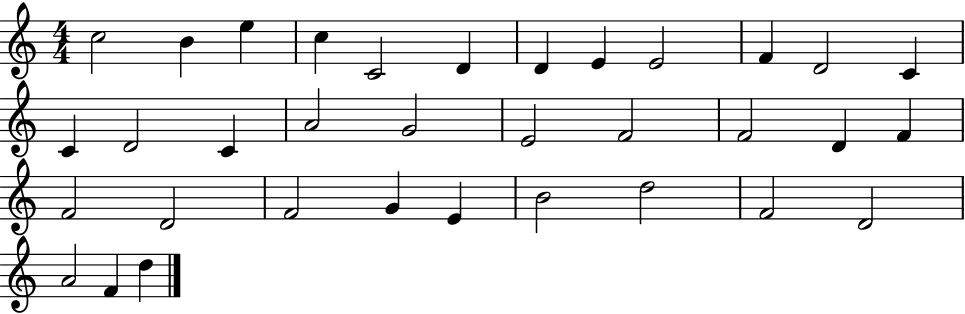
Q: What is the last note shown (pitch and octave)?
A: D5